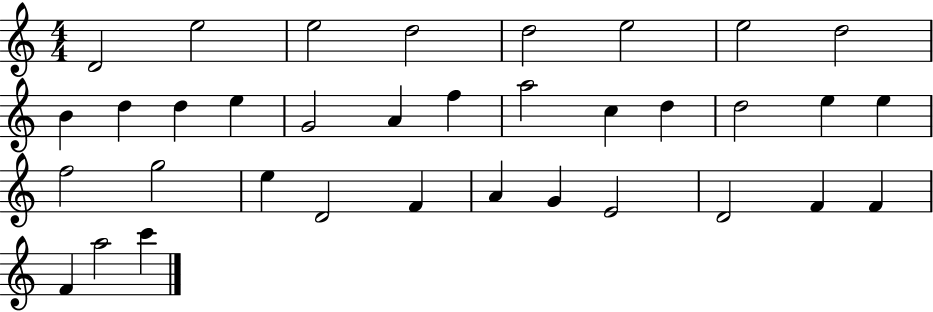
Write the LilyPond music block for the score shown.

{
  \clef treble
  \numericTimeSignature
  \time 4/4
  \key c \major
  d'2 e''2 | e''2 d''2 | d''2 e''2 | e''2 d''2 | \break b'4 d''4 d''4 e''4 | g'2 a'4 f''4 | a''2 c''4 d''4 | d''2 e''4 e''4 | \break f''2 g''2 | e''4 d'2 f'4 | a'4 g'4 e'2 | d'2 f'4 f'4 | \break f'4 a''2 c'''4 | \bar "|."
}